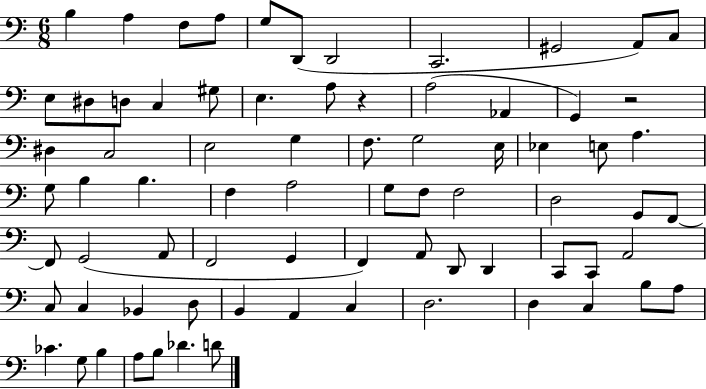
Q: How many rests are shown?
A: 2